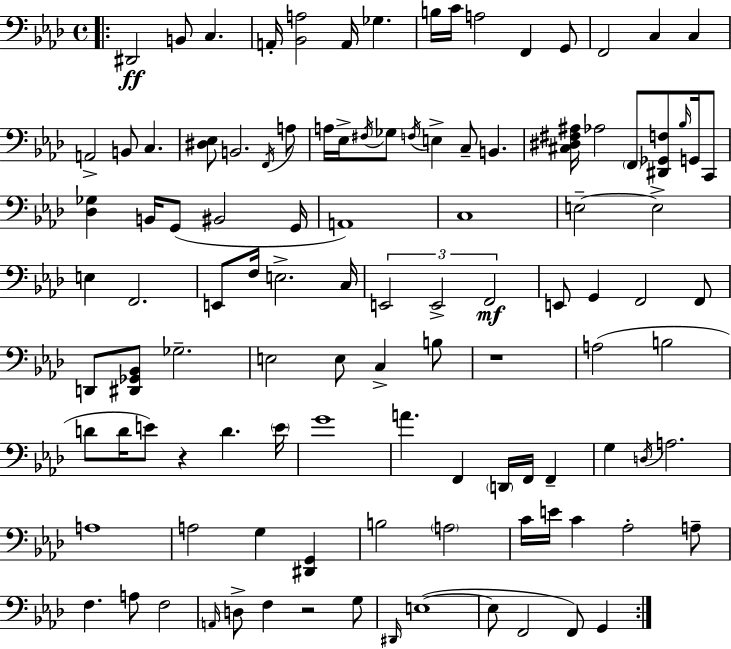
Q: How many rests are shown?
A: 3